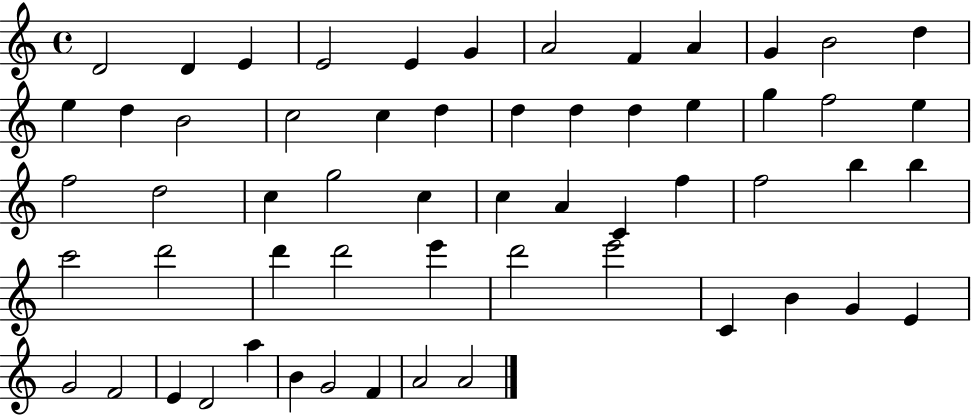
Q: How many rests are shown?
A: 0